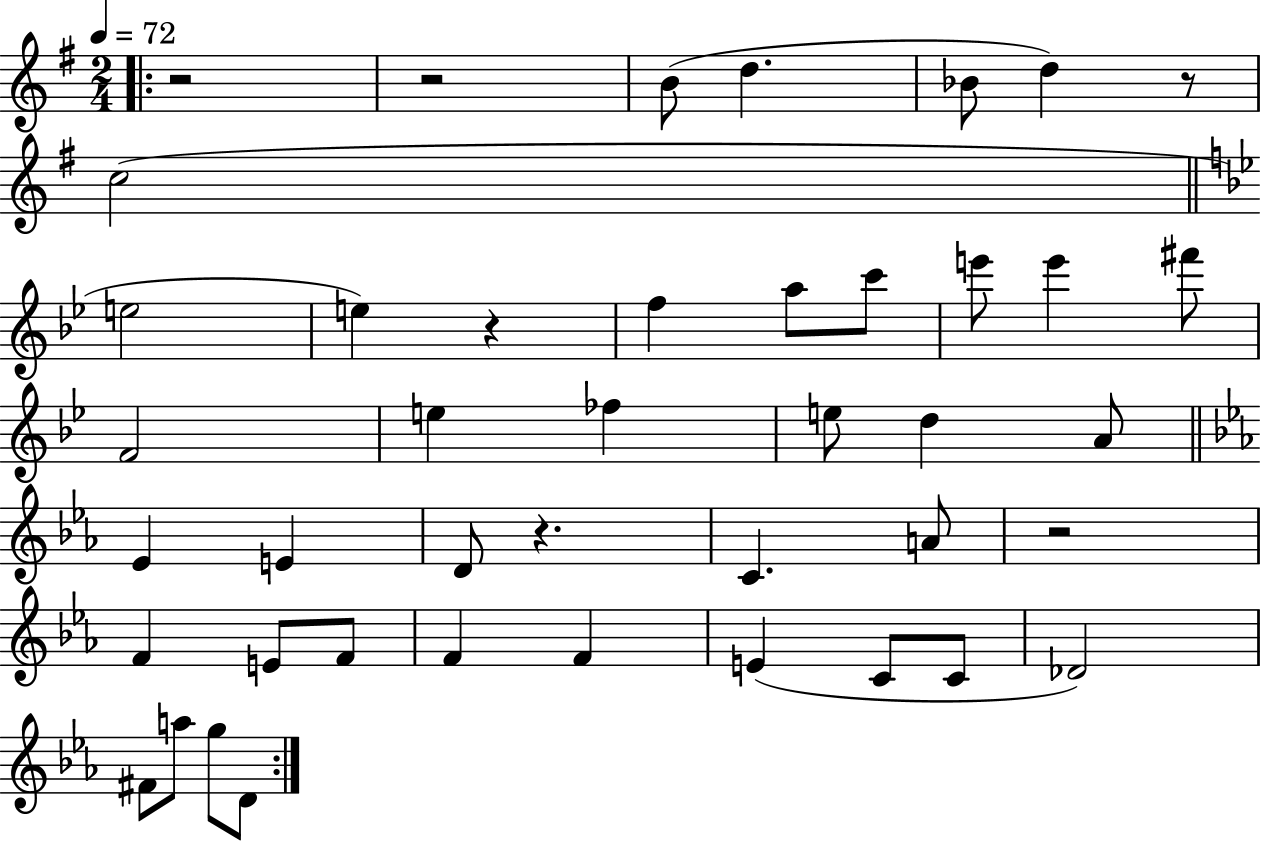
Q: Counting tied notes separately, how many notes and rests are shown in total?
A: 43